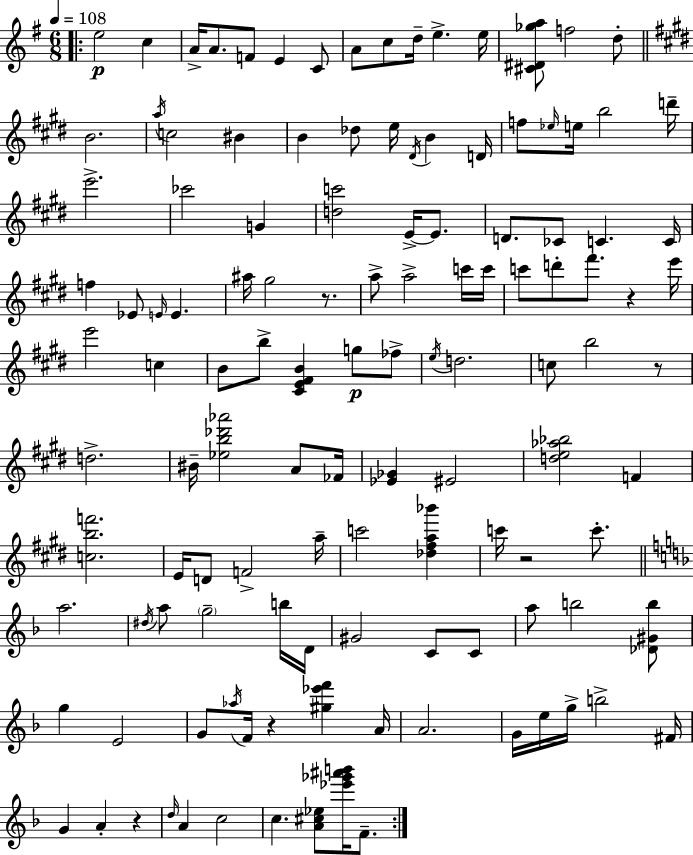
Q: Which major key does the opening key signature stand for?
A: G major